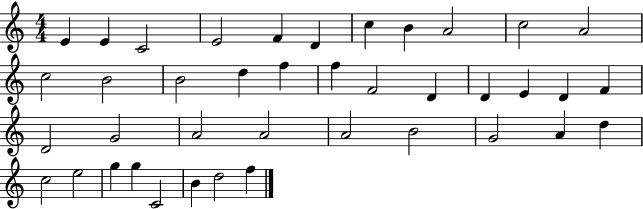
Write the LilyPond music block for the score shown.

{
  \clef treble
  \numericTimeSignature
  \time 4/4
  \key c \major
  e'4 e'4 c'2 | e'2 f'4 d'4 | c''4 b'4 a'2 | c''2 a'2 | \break c''2 b'2 | b'2 d''4 f''4 | f''4 f'2 d'4 | d'4 e'4 d'4 f'4 | \break d'2 g'2 | a'2 a'2 | a'2 b'2 | g'2 a'4 d''4 | \break c''2 e''2 | g''4 g''4 c'2 | b'4 d''2 f''4 | \bar "|."
}